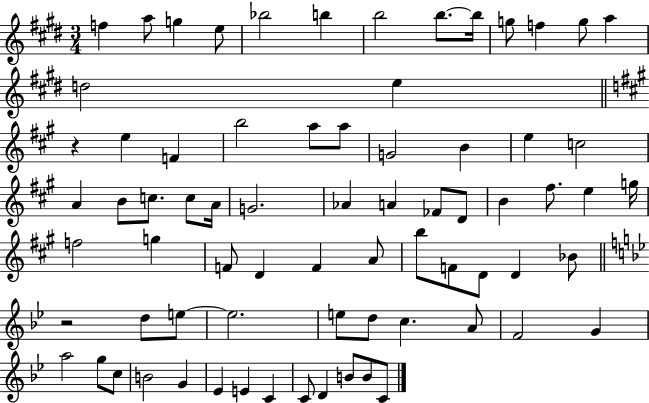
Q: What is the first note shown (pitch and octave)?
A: F5